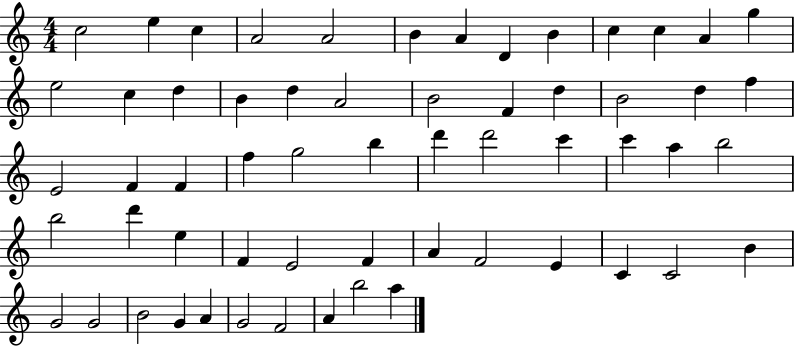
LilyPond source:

{
  \clef treble
  \numericTimeSignature
  \time 4/4
  \key c \major
  c''2 e''4 c''4 | a'2 a'2 | b'4 a'4 d'4 b'4 | c''4 c''4 a'4 g''4 | \break e''2 c''4 d''4 | b'4 d''4 a'2 | b'2 f'4 d''4 | b'2 d''4 f''4 | \break e'2 f'4 f'4 | f''4 g''2 b''4 | d'''4 d'''2 c'''4 | c'''4 a''4 b''2 | \break b''2 d'''4 e''4 | f'4 e'2 f'4 | a'4 f'2 e'4 | c'4 c'2 b'4 | \break g'2 g'2 | b'2 g'4 a'4 | g'2 f'2 | a'4 b''2 a''4 | \break \bar "|."
}